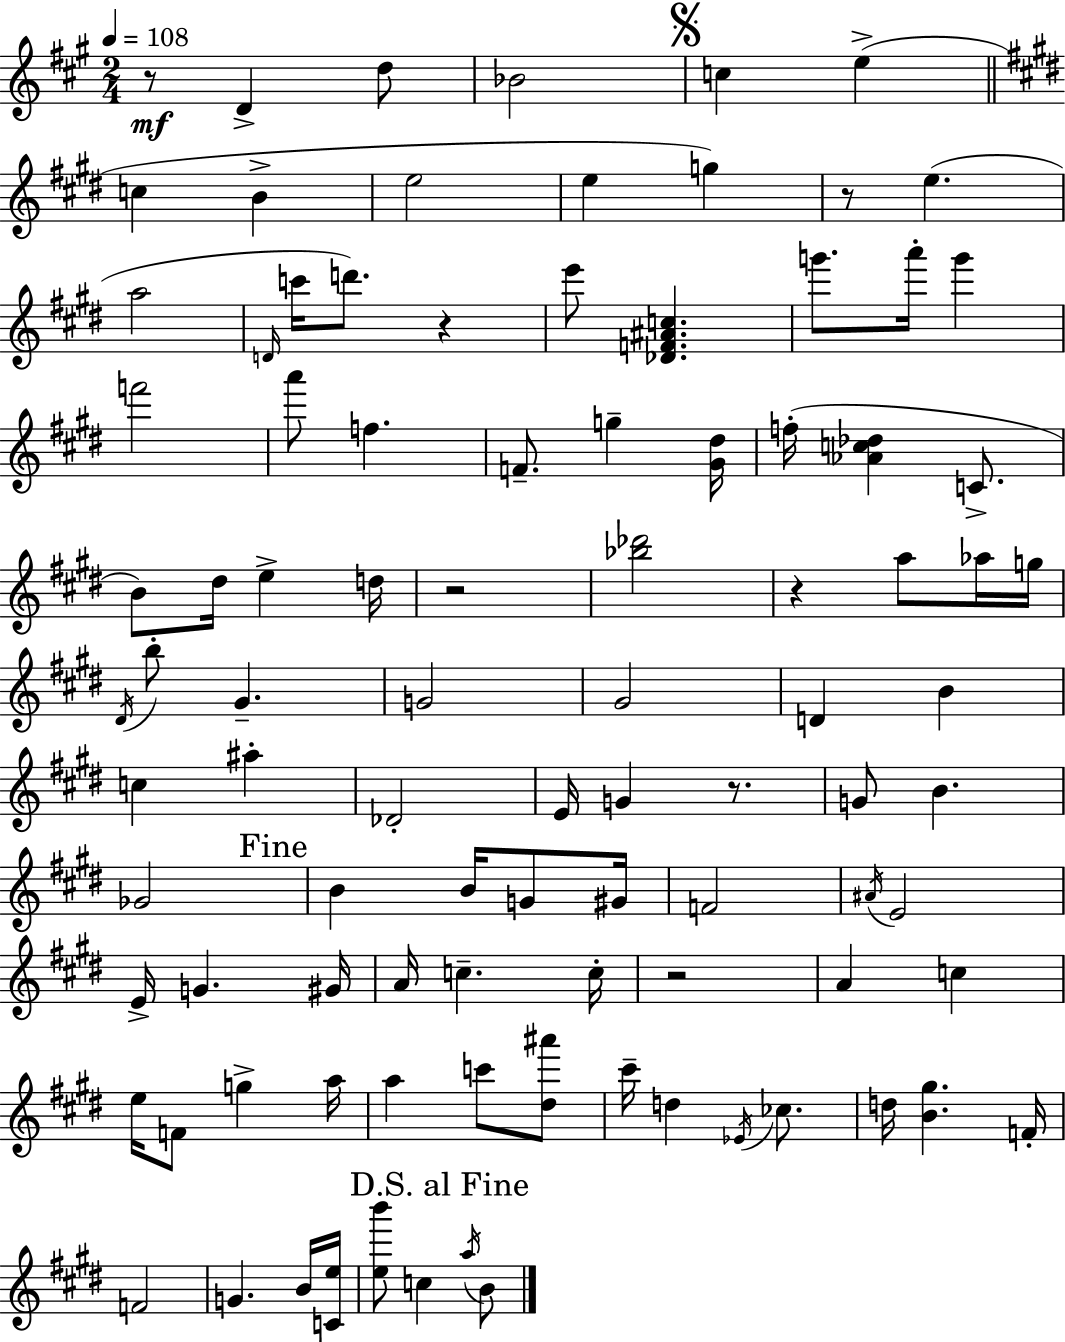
R/e D4/q D5/e Bb4/h C5/q E5/q C5/q B4/q E5/h E5/q G5/q R/e E5/q. A5/h {D4/s} C6/s D6/e. R/q E6/e [Db4,F4,A#4,C5]/q. G6/e. A6/s G6/q F6/h A6/e F5/q. F4/e. G5/q [G#4,D#5]/s F5/s [Ab4,C5,Db5]/q C4/e. B4/e D#5/s E5/q D5/s R/h [Bb5,Db6]/h R/q A5/e Ab5/s G5/s {D#4/s} B5/e G#4/q. G4/h G#4/h D4/q B4/q C5/q A#5/q Db4/h E4/s G4/q R/e. G4/e B4/q. Gb4/h B4/q B4/s G4/e G#4/s F4/h {A#4/s} E4/h E4/s G4/q. G#4/s A4/s C5/q. C5/s R/h A4/q C5/q E5/s F4/e G5/q A5/s A5/q C6/e [D#5,A#6]/e C#6/s D5/q {Eb4/s} Cb5/e. D5/s [B4,G#5]/q. F4/s F4/h G4/q. B4/s [C4,E5]/s [E5,B6]/e C5/q {A5/s} B4/e